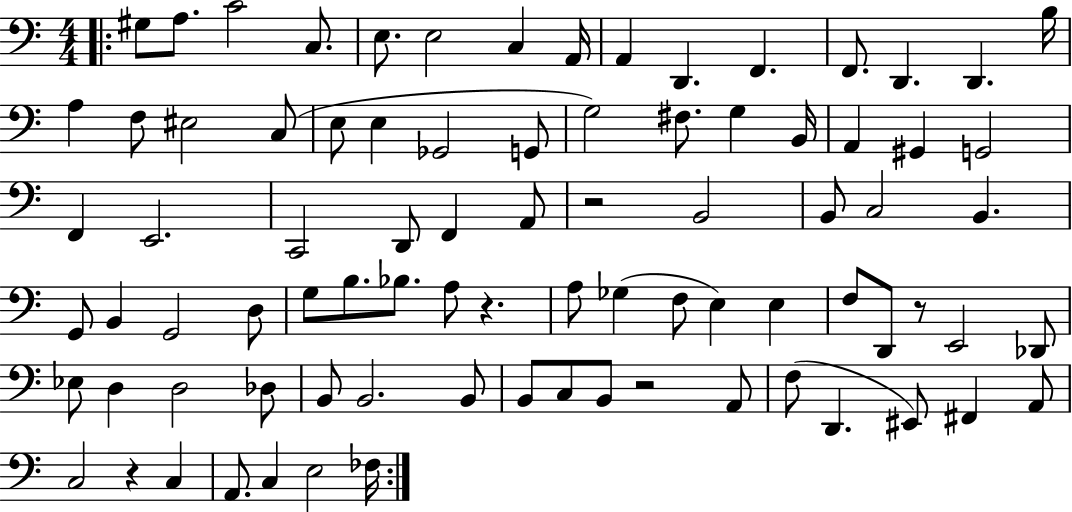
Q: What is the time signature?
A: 4/4